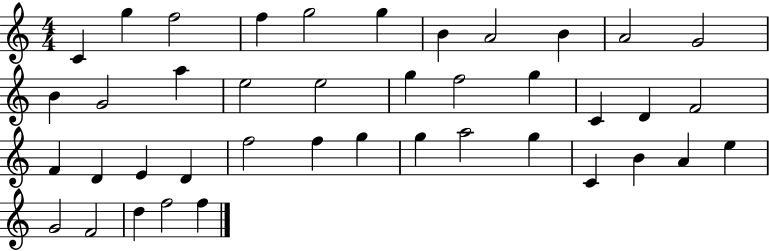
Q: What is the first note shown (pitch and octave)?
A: C4